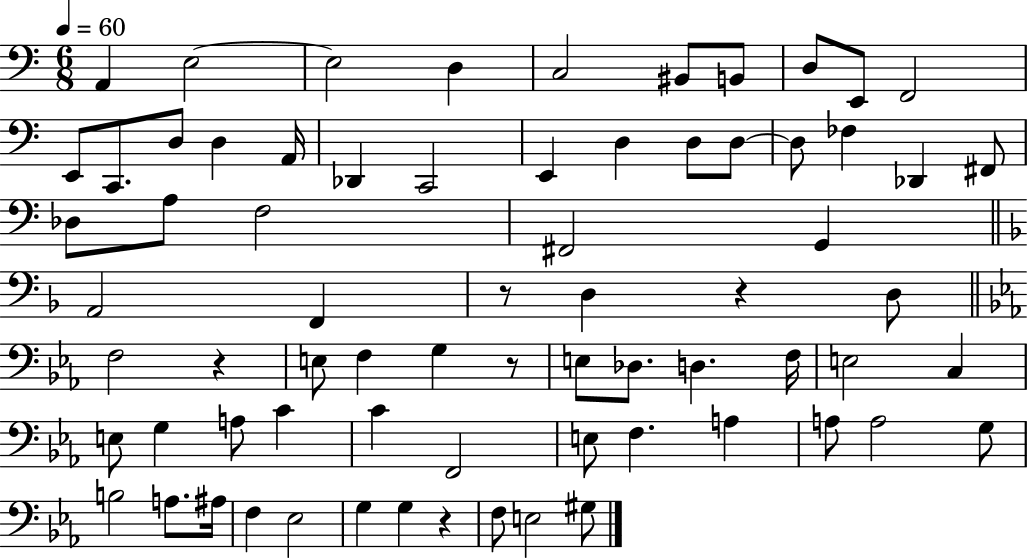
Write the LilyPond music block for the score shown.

{
  \clef bass
  \numericTimeSignature
  \time 6/8
  \key c \major
  \tempo 4 = 60
  a,4 e2~ | e2 d4 | c2 bis,8 b,8 | d8 e,8 f,2 | \break e,8 c,8. d8 d4 a,16 | des,4 c,2 | e,4 d4 d8 d8~ | d8 fes4 des,4 fis,8 | \break des8 a8 f2 | fis,2 g,4 | \bar "||" \break \key f \major a,2 f,4 | r8 d4 r4 d8 | \bar "||" \break \key c \minor f2 r4 | e8 f4 g4 r8 | e8 des8. d4. f16 | e2 c4 | \break e8 g4 a8 c'4 | c'4 f,2 | e8 f4. a4 | a8 a2 g8 | \break b2 a8. ais16 | f4 ees2 | g4 g4 r4 | f8 e2 gis8 | \break \bar "|."
}